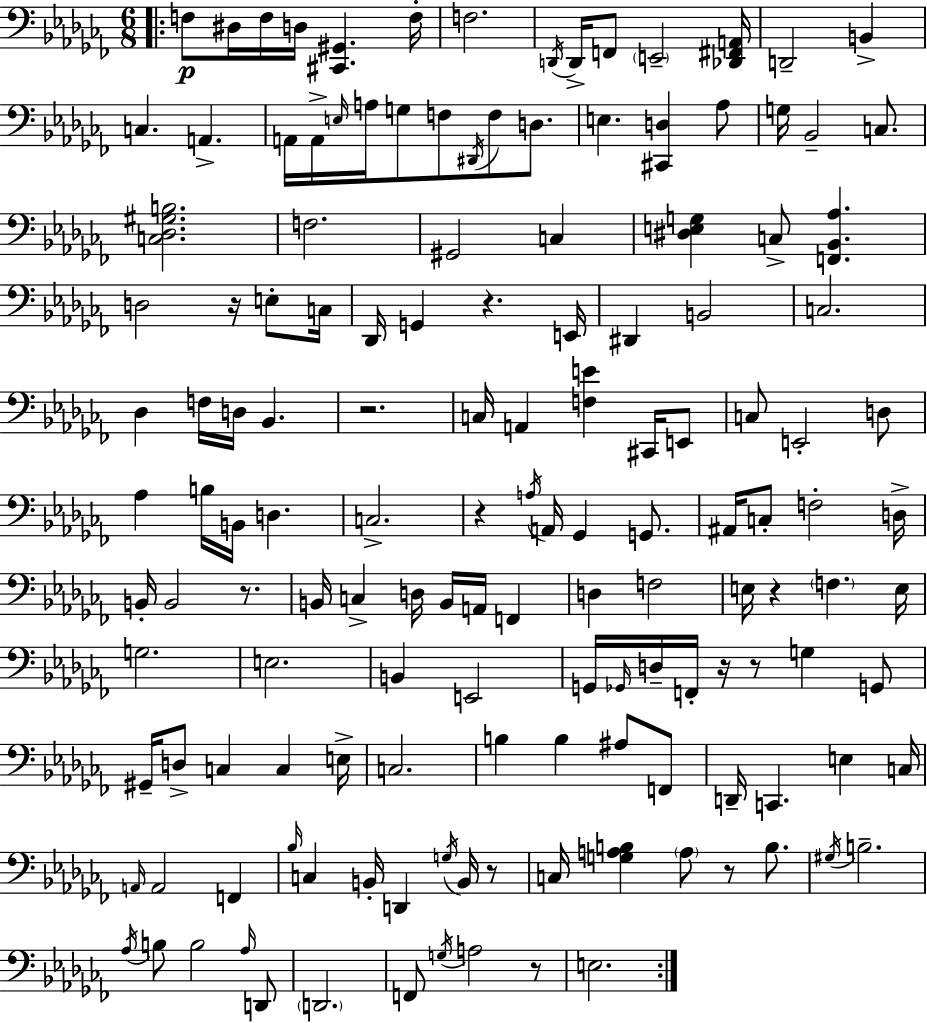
{
  \clef bass
  \numericTimeSignature
  \time 6/8
  \key aes \minor
  \repeat volta 2 { \bar ".|:" f8\p dis16 f16 d16 <cis, gis,>4. f16-. | f2. | \acciaccatura { d,16 } d,16-> f,8 \parenthesize e,2-- <des, fis, a,>16 | d,2-- b,4-> | \break c4. a,4.-> | a,16 a,16-> \grace { e16 } a16 g8 f8 \acciaccatura { dis,16 } f8 d8. | e4. <cis, d>4 aes8 | g16 bes,2-- c8. | \break <c des gis b>2. | f2. | gis,2 c4 | <dis e g>4 c8-> <f, bes, aes>4. | \break d2 r16 e8-. c16 | des,16 g,4 r4. e,16 | dis,4 b,2 | c2. | \break des4 f16 d16 bes,4. | r2. | c16 a,4 <f e'>4 cis,16 e,8 | c8 e,2-. d8 | \break aes4 b16 b,16 d4. | c2.-> | r4 \acciaccatura { a16 } a,16 ges,4 g,8. | ais,16 c8-. f2-. d16-> | \break b,16-. b,2 r8. | b,16 c4-> d16 b,16 a,16 f,4 | d4 f2 | e16 r4 \parenthesize f4. e16 | \break g2. | e2. | b,4 e,2 | g,16 \grace { ges,16 } d16-- f,16-. r16 r8 g4 g,8 | \break gis,16-- d8-> c4 c4 e16-> | c2. | b4 b4 ais8 f,8 | d,16-- c,4. e4 c16 | \break \grace { a,16 } a,2 f,4 | \grace { bes16 } c4 b,16-. d,4 \acciaccatura { g16 } b,16 r8 | c16 <g a b>4 \parenthesize a8 r8 b8. | \acciaccatura { gis16 } b2.-- | \break \acciaccatura { aes16 } b8 b2 \grace { aes16 } d,8 | \parenthesize d,2. | f,8 \acciaccatura { g16 } a2 r8 | e2. | \break }
}